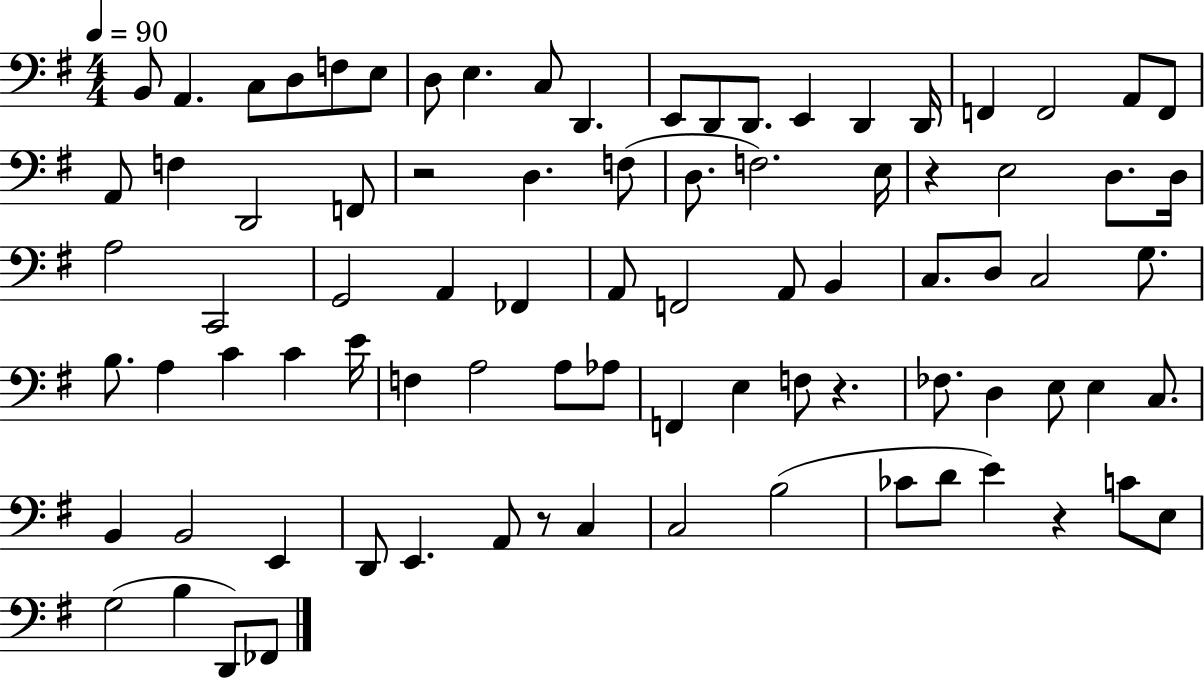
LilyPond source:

{
  \clef bass
  \numericTimeSignature
  \time 4/4
  \key g \major
  \tempo 4 = 90
  b,8 a,4. c8 d8 f8 e8 | d8 e4. c8 d,4. | e,8 d,8 d,8. e,4 d,4 d,16 | f,4 f,2 a,8 f,8 | \break a,8 f4 d,2 f,8 | r2 d4. f8( | d8. f2.) e16 | r4 e2 d8. d16 | \break a2 c,2 | g,2 a,4 fes,4 | a,8 f,2 a,8 b,4 | c8. d8 c2 g8. | \break b8. a4 c'4 c'4 e'16 | f4 a2 a8 aes8 | f,4 e4 f8 r4. | fes8. d4 e8 e4 c8. | \break b,4 b,2 e,4 | d,8 e,4. a,8 r8 c4 | c2 b2( | ces'8 d'8 e'4) r4 c'8 e8 | \break g2( b4 d,8) fes,8 | \bar "|."
}